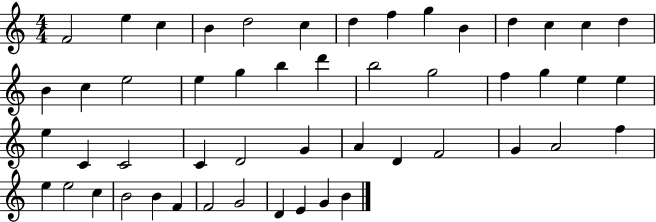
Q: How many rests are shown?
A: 0